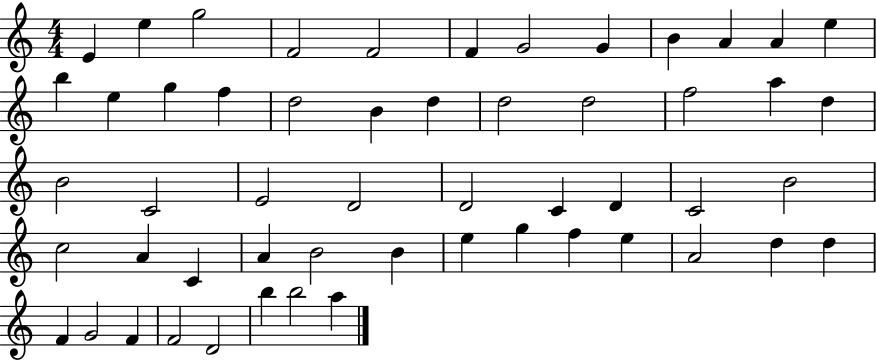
X:1
T:
M:4/4
L:1/8
K:C
E2 e2 g4 | F4 F4 | F2 G4 G2 | B2 A2 A2 e2 |
b2 e2 g2 f2 | d4 B2 d2 | d4 d4 | f4 a2 d2 |
B4 C4 | E4 D4 | D4 C2 D2 | C4 B4 |
c4 A2 C2 | A2 B4 B2 | e2 g2 f2 e2 | A4 d2 d2 |
F2 G4 F2 | F4 D4 | b2 b4 a2 |]